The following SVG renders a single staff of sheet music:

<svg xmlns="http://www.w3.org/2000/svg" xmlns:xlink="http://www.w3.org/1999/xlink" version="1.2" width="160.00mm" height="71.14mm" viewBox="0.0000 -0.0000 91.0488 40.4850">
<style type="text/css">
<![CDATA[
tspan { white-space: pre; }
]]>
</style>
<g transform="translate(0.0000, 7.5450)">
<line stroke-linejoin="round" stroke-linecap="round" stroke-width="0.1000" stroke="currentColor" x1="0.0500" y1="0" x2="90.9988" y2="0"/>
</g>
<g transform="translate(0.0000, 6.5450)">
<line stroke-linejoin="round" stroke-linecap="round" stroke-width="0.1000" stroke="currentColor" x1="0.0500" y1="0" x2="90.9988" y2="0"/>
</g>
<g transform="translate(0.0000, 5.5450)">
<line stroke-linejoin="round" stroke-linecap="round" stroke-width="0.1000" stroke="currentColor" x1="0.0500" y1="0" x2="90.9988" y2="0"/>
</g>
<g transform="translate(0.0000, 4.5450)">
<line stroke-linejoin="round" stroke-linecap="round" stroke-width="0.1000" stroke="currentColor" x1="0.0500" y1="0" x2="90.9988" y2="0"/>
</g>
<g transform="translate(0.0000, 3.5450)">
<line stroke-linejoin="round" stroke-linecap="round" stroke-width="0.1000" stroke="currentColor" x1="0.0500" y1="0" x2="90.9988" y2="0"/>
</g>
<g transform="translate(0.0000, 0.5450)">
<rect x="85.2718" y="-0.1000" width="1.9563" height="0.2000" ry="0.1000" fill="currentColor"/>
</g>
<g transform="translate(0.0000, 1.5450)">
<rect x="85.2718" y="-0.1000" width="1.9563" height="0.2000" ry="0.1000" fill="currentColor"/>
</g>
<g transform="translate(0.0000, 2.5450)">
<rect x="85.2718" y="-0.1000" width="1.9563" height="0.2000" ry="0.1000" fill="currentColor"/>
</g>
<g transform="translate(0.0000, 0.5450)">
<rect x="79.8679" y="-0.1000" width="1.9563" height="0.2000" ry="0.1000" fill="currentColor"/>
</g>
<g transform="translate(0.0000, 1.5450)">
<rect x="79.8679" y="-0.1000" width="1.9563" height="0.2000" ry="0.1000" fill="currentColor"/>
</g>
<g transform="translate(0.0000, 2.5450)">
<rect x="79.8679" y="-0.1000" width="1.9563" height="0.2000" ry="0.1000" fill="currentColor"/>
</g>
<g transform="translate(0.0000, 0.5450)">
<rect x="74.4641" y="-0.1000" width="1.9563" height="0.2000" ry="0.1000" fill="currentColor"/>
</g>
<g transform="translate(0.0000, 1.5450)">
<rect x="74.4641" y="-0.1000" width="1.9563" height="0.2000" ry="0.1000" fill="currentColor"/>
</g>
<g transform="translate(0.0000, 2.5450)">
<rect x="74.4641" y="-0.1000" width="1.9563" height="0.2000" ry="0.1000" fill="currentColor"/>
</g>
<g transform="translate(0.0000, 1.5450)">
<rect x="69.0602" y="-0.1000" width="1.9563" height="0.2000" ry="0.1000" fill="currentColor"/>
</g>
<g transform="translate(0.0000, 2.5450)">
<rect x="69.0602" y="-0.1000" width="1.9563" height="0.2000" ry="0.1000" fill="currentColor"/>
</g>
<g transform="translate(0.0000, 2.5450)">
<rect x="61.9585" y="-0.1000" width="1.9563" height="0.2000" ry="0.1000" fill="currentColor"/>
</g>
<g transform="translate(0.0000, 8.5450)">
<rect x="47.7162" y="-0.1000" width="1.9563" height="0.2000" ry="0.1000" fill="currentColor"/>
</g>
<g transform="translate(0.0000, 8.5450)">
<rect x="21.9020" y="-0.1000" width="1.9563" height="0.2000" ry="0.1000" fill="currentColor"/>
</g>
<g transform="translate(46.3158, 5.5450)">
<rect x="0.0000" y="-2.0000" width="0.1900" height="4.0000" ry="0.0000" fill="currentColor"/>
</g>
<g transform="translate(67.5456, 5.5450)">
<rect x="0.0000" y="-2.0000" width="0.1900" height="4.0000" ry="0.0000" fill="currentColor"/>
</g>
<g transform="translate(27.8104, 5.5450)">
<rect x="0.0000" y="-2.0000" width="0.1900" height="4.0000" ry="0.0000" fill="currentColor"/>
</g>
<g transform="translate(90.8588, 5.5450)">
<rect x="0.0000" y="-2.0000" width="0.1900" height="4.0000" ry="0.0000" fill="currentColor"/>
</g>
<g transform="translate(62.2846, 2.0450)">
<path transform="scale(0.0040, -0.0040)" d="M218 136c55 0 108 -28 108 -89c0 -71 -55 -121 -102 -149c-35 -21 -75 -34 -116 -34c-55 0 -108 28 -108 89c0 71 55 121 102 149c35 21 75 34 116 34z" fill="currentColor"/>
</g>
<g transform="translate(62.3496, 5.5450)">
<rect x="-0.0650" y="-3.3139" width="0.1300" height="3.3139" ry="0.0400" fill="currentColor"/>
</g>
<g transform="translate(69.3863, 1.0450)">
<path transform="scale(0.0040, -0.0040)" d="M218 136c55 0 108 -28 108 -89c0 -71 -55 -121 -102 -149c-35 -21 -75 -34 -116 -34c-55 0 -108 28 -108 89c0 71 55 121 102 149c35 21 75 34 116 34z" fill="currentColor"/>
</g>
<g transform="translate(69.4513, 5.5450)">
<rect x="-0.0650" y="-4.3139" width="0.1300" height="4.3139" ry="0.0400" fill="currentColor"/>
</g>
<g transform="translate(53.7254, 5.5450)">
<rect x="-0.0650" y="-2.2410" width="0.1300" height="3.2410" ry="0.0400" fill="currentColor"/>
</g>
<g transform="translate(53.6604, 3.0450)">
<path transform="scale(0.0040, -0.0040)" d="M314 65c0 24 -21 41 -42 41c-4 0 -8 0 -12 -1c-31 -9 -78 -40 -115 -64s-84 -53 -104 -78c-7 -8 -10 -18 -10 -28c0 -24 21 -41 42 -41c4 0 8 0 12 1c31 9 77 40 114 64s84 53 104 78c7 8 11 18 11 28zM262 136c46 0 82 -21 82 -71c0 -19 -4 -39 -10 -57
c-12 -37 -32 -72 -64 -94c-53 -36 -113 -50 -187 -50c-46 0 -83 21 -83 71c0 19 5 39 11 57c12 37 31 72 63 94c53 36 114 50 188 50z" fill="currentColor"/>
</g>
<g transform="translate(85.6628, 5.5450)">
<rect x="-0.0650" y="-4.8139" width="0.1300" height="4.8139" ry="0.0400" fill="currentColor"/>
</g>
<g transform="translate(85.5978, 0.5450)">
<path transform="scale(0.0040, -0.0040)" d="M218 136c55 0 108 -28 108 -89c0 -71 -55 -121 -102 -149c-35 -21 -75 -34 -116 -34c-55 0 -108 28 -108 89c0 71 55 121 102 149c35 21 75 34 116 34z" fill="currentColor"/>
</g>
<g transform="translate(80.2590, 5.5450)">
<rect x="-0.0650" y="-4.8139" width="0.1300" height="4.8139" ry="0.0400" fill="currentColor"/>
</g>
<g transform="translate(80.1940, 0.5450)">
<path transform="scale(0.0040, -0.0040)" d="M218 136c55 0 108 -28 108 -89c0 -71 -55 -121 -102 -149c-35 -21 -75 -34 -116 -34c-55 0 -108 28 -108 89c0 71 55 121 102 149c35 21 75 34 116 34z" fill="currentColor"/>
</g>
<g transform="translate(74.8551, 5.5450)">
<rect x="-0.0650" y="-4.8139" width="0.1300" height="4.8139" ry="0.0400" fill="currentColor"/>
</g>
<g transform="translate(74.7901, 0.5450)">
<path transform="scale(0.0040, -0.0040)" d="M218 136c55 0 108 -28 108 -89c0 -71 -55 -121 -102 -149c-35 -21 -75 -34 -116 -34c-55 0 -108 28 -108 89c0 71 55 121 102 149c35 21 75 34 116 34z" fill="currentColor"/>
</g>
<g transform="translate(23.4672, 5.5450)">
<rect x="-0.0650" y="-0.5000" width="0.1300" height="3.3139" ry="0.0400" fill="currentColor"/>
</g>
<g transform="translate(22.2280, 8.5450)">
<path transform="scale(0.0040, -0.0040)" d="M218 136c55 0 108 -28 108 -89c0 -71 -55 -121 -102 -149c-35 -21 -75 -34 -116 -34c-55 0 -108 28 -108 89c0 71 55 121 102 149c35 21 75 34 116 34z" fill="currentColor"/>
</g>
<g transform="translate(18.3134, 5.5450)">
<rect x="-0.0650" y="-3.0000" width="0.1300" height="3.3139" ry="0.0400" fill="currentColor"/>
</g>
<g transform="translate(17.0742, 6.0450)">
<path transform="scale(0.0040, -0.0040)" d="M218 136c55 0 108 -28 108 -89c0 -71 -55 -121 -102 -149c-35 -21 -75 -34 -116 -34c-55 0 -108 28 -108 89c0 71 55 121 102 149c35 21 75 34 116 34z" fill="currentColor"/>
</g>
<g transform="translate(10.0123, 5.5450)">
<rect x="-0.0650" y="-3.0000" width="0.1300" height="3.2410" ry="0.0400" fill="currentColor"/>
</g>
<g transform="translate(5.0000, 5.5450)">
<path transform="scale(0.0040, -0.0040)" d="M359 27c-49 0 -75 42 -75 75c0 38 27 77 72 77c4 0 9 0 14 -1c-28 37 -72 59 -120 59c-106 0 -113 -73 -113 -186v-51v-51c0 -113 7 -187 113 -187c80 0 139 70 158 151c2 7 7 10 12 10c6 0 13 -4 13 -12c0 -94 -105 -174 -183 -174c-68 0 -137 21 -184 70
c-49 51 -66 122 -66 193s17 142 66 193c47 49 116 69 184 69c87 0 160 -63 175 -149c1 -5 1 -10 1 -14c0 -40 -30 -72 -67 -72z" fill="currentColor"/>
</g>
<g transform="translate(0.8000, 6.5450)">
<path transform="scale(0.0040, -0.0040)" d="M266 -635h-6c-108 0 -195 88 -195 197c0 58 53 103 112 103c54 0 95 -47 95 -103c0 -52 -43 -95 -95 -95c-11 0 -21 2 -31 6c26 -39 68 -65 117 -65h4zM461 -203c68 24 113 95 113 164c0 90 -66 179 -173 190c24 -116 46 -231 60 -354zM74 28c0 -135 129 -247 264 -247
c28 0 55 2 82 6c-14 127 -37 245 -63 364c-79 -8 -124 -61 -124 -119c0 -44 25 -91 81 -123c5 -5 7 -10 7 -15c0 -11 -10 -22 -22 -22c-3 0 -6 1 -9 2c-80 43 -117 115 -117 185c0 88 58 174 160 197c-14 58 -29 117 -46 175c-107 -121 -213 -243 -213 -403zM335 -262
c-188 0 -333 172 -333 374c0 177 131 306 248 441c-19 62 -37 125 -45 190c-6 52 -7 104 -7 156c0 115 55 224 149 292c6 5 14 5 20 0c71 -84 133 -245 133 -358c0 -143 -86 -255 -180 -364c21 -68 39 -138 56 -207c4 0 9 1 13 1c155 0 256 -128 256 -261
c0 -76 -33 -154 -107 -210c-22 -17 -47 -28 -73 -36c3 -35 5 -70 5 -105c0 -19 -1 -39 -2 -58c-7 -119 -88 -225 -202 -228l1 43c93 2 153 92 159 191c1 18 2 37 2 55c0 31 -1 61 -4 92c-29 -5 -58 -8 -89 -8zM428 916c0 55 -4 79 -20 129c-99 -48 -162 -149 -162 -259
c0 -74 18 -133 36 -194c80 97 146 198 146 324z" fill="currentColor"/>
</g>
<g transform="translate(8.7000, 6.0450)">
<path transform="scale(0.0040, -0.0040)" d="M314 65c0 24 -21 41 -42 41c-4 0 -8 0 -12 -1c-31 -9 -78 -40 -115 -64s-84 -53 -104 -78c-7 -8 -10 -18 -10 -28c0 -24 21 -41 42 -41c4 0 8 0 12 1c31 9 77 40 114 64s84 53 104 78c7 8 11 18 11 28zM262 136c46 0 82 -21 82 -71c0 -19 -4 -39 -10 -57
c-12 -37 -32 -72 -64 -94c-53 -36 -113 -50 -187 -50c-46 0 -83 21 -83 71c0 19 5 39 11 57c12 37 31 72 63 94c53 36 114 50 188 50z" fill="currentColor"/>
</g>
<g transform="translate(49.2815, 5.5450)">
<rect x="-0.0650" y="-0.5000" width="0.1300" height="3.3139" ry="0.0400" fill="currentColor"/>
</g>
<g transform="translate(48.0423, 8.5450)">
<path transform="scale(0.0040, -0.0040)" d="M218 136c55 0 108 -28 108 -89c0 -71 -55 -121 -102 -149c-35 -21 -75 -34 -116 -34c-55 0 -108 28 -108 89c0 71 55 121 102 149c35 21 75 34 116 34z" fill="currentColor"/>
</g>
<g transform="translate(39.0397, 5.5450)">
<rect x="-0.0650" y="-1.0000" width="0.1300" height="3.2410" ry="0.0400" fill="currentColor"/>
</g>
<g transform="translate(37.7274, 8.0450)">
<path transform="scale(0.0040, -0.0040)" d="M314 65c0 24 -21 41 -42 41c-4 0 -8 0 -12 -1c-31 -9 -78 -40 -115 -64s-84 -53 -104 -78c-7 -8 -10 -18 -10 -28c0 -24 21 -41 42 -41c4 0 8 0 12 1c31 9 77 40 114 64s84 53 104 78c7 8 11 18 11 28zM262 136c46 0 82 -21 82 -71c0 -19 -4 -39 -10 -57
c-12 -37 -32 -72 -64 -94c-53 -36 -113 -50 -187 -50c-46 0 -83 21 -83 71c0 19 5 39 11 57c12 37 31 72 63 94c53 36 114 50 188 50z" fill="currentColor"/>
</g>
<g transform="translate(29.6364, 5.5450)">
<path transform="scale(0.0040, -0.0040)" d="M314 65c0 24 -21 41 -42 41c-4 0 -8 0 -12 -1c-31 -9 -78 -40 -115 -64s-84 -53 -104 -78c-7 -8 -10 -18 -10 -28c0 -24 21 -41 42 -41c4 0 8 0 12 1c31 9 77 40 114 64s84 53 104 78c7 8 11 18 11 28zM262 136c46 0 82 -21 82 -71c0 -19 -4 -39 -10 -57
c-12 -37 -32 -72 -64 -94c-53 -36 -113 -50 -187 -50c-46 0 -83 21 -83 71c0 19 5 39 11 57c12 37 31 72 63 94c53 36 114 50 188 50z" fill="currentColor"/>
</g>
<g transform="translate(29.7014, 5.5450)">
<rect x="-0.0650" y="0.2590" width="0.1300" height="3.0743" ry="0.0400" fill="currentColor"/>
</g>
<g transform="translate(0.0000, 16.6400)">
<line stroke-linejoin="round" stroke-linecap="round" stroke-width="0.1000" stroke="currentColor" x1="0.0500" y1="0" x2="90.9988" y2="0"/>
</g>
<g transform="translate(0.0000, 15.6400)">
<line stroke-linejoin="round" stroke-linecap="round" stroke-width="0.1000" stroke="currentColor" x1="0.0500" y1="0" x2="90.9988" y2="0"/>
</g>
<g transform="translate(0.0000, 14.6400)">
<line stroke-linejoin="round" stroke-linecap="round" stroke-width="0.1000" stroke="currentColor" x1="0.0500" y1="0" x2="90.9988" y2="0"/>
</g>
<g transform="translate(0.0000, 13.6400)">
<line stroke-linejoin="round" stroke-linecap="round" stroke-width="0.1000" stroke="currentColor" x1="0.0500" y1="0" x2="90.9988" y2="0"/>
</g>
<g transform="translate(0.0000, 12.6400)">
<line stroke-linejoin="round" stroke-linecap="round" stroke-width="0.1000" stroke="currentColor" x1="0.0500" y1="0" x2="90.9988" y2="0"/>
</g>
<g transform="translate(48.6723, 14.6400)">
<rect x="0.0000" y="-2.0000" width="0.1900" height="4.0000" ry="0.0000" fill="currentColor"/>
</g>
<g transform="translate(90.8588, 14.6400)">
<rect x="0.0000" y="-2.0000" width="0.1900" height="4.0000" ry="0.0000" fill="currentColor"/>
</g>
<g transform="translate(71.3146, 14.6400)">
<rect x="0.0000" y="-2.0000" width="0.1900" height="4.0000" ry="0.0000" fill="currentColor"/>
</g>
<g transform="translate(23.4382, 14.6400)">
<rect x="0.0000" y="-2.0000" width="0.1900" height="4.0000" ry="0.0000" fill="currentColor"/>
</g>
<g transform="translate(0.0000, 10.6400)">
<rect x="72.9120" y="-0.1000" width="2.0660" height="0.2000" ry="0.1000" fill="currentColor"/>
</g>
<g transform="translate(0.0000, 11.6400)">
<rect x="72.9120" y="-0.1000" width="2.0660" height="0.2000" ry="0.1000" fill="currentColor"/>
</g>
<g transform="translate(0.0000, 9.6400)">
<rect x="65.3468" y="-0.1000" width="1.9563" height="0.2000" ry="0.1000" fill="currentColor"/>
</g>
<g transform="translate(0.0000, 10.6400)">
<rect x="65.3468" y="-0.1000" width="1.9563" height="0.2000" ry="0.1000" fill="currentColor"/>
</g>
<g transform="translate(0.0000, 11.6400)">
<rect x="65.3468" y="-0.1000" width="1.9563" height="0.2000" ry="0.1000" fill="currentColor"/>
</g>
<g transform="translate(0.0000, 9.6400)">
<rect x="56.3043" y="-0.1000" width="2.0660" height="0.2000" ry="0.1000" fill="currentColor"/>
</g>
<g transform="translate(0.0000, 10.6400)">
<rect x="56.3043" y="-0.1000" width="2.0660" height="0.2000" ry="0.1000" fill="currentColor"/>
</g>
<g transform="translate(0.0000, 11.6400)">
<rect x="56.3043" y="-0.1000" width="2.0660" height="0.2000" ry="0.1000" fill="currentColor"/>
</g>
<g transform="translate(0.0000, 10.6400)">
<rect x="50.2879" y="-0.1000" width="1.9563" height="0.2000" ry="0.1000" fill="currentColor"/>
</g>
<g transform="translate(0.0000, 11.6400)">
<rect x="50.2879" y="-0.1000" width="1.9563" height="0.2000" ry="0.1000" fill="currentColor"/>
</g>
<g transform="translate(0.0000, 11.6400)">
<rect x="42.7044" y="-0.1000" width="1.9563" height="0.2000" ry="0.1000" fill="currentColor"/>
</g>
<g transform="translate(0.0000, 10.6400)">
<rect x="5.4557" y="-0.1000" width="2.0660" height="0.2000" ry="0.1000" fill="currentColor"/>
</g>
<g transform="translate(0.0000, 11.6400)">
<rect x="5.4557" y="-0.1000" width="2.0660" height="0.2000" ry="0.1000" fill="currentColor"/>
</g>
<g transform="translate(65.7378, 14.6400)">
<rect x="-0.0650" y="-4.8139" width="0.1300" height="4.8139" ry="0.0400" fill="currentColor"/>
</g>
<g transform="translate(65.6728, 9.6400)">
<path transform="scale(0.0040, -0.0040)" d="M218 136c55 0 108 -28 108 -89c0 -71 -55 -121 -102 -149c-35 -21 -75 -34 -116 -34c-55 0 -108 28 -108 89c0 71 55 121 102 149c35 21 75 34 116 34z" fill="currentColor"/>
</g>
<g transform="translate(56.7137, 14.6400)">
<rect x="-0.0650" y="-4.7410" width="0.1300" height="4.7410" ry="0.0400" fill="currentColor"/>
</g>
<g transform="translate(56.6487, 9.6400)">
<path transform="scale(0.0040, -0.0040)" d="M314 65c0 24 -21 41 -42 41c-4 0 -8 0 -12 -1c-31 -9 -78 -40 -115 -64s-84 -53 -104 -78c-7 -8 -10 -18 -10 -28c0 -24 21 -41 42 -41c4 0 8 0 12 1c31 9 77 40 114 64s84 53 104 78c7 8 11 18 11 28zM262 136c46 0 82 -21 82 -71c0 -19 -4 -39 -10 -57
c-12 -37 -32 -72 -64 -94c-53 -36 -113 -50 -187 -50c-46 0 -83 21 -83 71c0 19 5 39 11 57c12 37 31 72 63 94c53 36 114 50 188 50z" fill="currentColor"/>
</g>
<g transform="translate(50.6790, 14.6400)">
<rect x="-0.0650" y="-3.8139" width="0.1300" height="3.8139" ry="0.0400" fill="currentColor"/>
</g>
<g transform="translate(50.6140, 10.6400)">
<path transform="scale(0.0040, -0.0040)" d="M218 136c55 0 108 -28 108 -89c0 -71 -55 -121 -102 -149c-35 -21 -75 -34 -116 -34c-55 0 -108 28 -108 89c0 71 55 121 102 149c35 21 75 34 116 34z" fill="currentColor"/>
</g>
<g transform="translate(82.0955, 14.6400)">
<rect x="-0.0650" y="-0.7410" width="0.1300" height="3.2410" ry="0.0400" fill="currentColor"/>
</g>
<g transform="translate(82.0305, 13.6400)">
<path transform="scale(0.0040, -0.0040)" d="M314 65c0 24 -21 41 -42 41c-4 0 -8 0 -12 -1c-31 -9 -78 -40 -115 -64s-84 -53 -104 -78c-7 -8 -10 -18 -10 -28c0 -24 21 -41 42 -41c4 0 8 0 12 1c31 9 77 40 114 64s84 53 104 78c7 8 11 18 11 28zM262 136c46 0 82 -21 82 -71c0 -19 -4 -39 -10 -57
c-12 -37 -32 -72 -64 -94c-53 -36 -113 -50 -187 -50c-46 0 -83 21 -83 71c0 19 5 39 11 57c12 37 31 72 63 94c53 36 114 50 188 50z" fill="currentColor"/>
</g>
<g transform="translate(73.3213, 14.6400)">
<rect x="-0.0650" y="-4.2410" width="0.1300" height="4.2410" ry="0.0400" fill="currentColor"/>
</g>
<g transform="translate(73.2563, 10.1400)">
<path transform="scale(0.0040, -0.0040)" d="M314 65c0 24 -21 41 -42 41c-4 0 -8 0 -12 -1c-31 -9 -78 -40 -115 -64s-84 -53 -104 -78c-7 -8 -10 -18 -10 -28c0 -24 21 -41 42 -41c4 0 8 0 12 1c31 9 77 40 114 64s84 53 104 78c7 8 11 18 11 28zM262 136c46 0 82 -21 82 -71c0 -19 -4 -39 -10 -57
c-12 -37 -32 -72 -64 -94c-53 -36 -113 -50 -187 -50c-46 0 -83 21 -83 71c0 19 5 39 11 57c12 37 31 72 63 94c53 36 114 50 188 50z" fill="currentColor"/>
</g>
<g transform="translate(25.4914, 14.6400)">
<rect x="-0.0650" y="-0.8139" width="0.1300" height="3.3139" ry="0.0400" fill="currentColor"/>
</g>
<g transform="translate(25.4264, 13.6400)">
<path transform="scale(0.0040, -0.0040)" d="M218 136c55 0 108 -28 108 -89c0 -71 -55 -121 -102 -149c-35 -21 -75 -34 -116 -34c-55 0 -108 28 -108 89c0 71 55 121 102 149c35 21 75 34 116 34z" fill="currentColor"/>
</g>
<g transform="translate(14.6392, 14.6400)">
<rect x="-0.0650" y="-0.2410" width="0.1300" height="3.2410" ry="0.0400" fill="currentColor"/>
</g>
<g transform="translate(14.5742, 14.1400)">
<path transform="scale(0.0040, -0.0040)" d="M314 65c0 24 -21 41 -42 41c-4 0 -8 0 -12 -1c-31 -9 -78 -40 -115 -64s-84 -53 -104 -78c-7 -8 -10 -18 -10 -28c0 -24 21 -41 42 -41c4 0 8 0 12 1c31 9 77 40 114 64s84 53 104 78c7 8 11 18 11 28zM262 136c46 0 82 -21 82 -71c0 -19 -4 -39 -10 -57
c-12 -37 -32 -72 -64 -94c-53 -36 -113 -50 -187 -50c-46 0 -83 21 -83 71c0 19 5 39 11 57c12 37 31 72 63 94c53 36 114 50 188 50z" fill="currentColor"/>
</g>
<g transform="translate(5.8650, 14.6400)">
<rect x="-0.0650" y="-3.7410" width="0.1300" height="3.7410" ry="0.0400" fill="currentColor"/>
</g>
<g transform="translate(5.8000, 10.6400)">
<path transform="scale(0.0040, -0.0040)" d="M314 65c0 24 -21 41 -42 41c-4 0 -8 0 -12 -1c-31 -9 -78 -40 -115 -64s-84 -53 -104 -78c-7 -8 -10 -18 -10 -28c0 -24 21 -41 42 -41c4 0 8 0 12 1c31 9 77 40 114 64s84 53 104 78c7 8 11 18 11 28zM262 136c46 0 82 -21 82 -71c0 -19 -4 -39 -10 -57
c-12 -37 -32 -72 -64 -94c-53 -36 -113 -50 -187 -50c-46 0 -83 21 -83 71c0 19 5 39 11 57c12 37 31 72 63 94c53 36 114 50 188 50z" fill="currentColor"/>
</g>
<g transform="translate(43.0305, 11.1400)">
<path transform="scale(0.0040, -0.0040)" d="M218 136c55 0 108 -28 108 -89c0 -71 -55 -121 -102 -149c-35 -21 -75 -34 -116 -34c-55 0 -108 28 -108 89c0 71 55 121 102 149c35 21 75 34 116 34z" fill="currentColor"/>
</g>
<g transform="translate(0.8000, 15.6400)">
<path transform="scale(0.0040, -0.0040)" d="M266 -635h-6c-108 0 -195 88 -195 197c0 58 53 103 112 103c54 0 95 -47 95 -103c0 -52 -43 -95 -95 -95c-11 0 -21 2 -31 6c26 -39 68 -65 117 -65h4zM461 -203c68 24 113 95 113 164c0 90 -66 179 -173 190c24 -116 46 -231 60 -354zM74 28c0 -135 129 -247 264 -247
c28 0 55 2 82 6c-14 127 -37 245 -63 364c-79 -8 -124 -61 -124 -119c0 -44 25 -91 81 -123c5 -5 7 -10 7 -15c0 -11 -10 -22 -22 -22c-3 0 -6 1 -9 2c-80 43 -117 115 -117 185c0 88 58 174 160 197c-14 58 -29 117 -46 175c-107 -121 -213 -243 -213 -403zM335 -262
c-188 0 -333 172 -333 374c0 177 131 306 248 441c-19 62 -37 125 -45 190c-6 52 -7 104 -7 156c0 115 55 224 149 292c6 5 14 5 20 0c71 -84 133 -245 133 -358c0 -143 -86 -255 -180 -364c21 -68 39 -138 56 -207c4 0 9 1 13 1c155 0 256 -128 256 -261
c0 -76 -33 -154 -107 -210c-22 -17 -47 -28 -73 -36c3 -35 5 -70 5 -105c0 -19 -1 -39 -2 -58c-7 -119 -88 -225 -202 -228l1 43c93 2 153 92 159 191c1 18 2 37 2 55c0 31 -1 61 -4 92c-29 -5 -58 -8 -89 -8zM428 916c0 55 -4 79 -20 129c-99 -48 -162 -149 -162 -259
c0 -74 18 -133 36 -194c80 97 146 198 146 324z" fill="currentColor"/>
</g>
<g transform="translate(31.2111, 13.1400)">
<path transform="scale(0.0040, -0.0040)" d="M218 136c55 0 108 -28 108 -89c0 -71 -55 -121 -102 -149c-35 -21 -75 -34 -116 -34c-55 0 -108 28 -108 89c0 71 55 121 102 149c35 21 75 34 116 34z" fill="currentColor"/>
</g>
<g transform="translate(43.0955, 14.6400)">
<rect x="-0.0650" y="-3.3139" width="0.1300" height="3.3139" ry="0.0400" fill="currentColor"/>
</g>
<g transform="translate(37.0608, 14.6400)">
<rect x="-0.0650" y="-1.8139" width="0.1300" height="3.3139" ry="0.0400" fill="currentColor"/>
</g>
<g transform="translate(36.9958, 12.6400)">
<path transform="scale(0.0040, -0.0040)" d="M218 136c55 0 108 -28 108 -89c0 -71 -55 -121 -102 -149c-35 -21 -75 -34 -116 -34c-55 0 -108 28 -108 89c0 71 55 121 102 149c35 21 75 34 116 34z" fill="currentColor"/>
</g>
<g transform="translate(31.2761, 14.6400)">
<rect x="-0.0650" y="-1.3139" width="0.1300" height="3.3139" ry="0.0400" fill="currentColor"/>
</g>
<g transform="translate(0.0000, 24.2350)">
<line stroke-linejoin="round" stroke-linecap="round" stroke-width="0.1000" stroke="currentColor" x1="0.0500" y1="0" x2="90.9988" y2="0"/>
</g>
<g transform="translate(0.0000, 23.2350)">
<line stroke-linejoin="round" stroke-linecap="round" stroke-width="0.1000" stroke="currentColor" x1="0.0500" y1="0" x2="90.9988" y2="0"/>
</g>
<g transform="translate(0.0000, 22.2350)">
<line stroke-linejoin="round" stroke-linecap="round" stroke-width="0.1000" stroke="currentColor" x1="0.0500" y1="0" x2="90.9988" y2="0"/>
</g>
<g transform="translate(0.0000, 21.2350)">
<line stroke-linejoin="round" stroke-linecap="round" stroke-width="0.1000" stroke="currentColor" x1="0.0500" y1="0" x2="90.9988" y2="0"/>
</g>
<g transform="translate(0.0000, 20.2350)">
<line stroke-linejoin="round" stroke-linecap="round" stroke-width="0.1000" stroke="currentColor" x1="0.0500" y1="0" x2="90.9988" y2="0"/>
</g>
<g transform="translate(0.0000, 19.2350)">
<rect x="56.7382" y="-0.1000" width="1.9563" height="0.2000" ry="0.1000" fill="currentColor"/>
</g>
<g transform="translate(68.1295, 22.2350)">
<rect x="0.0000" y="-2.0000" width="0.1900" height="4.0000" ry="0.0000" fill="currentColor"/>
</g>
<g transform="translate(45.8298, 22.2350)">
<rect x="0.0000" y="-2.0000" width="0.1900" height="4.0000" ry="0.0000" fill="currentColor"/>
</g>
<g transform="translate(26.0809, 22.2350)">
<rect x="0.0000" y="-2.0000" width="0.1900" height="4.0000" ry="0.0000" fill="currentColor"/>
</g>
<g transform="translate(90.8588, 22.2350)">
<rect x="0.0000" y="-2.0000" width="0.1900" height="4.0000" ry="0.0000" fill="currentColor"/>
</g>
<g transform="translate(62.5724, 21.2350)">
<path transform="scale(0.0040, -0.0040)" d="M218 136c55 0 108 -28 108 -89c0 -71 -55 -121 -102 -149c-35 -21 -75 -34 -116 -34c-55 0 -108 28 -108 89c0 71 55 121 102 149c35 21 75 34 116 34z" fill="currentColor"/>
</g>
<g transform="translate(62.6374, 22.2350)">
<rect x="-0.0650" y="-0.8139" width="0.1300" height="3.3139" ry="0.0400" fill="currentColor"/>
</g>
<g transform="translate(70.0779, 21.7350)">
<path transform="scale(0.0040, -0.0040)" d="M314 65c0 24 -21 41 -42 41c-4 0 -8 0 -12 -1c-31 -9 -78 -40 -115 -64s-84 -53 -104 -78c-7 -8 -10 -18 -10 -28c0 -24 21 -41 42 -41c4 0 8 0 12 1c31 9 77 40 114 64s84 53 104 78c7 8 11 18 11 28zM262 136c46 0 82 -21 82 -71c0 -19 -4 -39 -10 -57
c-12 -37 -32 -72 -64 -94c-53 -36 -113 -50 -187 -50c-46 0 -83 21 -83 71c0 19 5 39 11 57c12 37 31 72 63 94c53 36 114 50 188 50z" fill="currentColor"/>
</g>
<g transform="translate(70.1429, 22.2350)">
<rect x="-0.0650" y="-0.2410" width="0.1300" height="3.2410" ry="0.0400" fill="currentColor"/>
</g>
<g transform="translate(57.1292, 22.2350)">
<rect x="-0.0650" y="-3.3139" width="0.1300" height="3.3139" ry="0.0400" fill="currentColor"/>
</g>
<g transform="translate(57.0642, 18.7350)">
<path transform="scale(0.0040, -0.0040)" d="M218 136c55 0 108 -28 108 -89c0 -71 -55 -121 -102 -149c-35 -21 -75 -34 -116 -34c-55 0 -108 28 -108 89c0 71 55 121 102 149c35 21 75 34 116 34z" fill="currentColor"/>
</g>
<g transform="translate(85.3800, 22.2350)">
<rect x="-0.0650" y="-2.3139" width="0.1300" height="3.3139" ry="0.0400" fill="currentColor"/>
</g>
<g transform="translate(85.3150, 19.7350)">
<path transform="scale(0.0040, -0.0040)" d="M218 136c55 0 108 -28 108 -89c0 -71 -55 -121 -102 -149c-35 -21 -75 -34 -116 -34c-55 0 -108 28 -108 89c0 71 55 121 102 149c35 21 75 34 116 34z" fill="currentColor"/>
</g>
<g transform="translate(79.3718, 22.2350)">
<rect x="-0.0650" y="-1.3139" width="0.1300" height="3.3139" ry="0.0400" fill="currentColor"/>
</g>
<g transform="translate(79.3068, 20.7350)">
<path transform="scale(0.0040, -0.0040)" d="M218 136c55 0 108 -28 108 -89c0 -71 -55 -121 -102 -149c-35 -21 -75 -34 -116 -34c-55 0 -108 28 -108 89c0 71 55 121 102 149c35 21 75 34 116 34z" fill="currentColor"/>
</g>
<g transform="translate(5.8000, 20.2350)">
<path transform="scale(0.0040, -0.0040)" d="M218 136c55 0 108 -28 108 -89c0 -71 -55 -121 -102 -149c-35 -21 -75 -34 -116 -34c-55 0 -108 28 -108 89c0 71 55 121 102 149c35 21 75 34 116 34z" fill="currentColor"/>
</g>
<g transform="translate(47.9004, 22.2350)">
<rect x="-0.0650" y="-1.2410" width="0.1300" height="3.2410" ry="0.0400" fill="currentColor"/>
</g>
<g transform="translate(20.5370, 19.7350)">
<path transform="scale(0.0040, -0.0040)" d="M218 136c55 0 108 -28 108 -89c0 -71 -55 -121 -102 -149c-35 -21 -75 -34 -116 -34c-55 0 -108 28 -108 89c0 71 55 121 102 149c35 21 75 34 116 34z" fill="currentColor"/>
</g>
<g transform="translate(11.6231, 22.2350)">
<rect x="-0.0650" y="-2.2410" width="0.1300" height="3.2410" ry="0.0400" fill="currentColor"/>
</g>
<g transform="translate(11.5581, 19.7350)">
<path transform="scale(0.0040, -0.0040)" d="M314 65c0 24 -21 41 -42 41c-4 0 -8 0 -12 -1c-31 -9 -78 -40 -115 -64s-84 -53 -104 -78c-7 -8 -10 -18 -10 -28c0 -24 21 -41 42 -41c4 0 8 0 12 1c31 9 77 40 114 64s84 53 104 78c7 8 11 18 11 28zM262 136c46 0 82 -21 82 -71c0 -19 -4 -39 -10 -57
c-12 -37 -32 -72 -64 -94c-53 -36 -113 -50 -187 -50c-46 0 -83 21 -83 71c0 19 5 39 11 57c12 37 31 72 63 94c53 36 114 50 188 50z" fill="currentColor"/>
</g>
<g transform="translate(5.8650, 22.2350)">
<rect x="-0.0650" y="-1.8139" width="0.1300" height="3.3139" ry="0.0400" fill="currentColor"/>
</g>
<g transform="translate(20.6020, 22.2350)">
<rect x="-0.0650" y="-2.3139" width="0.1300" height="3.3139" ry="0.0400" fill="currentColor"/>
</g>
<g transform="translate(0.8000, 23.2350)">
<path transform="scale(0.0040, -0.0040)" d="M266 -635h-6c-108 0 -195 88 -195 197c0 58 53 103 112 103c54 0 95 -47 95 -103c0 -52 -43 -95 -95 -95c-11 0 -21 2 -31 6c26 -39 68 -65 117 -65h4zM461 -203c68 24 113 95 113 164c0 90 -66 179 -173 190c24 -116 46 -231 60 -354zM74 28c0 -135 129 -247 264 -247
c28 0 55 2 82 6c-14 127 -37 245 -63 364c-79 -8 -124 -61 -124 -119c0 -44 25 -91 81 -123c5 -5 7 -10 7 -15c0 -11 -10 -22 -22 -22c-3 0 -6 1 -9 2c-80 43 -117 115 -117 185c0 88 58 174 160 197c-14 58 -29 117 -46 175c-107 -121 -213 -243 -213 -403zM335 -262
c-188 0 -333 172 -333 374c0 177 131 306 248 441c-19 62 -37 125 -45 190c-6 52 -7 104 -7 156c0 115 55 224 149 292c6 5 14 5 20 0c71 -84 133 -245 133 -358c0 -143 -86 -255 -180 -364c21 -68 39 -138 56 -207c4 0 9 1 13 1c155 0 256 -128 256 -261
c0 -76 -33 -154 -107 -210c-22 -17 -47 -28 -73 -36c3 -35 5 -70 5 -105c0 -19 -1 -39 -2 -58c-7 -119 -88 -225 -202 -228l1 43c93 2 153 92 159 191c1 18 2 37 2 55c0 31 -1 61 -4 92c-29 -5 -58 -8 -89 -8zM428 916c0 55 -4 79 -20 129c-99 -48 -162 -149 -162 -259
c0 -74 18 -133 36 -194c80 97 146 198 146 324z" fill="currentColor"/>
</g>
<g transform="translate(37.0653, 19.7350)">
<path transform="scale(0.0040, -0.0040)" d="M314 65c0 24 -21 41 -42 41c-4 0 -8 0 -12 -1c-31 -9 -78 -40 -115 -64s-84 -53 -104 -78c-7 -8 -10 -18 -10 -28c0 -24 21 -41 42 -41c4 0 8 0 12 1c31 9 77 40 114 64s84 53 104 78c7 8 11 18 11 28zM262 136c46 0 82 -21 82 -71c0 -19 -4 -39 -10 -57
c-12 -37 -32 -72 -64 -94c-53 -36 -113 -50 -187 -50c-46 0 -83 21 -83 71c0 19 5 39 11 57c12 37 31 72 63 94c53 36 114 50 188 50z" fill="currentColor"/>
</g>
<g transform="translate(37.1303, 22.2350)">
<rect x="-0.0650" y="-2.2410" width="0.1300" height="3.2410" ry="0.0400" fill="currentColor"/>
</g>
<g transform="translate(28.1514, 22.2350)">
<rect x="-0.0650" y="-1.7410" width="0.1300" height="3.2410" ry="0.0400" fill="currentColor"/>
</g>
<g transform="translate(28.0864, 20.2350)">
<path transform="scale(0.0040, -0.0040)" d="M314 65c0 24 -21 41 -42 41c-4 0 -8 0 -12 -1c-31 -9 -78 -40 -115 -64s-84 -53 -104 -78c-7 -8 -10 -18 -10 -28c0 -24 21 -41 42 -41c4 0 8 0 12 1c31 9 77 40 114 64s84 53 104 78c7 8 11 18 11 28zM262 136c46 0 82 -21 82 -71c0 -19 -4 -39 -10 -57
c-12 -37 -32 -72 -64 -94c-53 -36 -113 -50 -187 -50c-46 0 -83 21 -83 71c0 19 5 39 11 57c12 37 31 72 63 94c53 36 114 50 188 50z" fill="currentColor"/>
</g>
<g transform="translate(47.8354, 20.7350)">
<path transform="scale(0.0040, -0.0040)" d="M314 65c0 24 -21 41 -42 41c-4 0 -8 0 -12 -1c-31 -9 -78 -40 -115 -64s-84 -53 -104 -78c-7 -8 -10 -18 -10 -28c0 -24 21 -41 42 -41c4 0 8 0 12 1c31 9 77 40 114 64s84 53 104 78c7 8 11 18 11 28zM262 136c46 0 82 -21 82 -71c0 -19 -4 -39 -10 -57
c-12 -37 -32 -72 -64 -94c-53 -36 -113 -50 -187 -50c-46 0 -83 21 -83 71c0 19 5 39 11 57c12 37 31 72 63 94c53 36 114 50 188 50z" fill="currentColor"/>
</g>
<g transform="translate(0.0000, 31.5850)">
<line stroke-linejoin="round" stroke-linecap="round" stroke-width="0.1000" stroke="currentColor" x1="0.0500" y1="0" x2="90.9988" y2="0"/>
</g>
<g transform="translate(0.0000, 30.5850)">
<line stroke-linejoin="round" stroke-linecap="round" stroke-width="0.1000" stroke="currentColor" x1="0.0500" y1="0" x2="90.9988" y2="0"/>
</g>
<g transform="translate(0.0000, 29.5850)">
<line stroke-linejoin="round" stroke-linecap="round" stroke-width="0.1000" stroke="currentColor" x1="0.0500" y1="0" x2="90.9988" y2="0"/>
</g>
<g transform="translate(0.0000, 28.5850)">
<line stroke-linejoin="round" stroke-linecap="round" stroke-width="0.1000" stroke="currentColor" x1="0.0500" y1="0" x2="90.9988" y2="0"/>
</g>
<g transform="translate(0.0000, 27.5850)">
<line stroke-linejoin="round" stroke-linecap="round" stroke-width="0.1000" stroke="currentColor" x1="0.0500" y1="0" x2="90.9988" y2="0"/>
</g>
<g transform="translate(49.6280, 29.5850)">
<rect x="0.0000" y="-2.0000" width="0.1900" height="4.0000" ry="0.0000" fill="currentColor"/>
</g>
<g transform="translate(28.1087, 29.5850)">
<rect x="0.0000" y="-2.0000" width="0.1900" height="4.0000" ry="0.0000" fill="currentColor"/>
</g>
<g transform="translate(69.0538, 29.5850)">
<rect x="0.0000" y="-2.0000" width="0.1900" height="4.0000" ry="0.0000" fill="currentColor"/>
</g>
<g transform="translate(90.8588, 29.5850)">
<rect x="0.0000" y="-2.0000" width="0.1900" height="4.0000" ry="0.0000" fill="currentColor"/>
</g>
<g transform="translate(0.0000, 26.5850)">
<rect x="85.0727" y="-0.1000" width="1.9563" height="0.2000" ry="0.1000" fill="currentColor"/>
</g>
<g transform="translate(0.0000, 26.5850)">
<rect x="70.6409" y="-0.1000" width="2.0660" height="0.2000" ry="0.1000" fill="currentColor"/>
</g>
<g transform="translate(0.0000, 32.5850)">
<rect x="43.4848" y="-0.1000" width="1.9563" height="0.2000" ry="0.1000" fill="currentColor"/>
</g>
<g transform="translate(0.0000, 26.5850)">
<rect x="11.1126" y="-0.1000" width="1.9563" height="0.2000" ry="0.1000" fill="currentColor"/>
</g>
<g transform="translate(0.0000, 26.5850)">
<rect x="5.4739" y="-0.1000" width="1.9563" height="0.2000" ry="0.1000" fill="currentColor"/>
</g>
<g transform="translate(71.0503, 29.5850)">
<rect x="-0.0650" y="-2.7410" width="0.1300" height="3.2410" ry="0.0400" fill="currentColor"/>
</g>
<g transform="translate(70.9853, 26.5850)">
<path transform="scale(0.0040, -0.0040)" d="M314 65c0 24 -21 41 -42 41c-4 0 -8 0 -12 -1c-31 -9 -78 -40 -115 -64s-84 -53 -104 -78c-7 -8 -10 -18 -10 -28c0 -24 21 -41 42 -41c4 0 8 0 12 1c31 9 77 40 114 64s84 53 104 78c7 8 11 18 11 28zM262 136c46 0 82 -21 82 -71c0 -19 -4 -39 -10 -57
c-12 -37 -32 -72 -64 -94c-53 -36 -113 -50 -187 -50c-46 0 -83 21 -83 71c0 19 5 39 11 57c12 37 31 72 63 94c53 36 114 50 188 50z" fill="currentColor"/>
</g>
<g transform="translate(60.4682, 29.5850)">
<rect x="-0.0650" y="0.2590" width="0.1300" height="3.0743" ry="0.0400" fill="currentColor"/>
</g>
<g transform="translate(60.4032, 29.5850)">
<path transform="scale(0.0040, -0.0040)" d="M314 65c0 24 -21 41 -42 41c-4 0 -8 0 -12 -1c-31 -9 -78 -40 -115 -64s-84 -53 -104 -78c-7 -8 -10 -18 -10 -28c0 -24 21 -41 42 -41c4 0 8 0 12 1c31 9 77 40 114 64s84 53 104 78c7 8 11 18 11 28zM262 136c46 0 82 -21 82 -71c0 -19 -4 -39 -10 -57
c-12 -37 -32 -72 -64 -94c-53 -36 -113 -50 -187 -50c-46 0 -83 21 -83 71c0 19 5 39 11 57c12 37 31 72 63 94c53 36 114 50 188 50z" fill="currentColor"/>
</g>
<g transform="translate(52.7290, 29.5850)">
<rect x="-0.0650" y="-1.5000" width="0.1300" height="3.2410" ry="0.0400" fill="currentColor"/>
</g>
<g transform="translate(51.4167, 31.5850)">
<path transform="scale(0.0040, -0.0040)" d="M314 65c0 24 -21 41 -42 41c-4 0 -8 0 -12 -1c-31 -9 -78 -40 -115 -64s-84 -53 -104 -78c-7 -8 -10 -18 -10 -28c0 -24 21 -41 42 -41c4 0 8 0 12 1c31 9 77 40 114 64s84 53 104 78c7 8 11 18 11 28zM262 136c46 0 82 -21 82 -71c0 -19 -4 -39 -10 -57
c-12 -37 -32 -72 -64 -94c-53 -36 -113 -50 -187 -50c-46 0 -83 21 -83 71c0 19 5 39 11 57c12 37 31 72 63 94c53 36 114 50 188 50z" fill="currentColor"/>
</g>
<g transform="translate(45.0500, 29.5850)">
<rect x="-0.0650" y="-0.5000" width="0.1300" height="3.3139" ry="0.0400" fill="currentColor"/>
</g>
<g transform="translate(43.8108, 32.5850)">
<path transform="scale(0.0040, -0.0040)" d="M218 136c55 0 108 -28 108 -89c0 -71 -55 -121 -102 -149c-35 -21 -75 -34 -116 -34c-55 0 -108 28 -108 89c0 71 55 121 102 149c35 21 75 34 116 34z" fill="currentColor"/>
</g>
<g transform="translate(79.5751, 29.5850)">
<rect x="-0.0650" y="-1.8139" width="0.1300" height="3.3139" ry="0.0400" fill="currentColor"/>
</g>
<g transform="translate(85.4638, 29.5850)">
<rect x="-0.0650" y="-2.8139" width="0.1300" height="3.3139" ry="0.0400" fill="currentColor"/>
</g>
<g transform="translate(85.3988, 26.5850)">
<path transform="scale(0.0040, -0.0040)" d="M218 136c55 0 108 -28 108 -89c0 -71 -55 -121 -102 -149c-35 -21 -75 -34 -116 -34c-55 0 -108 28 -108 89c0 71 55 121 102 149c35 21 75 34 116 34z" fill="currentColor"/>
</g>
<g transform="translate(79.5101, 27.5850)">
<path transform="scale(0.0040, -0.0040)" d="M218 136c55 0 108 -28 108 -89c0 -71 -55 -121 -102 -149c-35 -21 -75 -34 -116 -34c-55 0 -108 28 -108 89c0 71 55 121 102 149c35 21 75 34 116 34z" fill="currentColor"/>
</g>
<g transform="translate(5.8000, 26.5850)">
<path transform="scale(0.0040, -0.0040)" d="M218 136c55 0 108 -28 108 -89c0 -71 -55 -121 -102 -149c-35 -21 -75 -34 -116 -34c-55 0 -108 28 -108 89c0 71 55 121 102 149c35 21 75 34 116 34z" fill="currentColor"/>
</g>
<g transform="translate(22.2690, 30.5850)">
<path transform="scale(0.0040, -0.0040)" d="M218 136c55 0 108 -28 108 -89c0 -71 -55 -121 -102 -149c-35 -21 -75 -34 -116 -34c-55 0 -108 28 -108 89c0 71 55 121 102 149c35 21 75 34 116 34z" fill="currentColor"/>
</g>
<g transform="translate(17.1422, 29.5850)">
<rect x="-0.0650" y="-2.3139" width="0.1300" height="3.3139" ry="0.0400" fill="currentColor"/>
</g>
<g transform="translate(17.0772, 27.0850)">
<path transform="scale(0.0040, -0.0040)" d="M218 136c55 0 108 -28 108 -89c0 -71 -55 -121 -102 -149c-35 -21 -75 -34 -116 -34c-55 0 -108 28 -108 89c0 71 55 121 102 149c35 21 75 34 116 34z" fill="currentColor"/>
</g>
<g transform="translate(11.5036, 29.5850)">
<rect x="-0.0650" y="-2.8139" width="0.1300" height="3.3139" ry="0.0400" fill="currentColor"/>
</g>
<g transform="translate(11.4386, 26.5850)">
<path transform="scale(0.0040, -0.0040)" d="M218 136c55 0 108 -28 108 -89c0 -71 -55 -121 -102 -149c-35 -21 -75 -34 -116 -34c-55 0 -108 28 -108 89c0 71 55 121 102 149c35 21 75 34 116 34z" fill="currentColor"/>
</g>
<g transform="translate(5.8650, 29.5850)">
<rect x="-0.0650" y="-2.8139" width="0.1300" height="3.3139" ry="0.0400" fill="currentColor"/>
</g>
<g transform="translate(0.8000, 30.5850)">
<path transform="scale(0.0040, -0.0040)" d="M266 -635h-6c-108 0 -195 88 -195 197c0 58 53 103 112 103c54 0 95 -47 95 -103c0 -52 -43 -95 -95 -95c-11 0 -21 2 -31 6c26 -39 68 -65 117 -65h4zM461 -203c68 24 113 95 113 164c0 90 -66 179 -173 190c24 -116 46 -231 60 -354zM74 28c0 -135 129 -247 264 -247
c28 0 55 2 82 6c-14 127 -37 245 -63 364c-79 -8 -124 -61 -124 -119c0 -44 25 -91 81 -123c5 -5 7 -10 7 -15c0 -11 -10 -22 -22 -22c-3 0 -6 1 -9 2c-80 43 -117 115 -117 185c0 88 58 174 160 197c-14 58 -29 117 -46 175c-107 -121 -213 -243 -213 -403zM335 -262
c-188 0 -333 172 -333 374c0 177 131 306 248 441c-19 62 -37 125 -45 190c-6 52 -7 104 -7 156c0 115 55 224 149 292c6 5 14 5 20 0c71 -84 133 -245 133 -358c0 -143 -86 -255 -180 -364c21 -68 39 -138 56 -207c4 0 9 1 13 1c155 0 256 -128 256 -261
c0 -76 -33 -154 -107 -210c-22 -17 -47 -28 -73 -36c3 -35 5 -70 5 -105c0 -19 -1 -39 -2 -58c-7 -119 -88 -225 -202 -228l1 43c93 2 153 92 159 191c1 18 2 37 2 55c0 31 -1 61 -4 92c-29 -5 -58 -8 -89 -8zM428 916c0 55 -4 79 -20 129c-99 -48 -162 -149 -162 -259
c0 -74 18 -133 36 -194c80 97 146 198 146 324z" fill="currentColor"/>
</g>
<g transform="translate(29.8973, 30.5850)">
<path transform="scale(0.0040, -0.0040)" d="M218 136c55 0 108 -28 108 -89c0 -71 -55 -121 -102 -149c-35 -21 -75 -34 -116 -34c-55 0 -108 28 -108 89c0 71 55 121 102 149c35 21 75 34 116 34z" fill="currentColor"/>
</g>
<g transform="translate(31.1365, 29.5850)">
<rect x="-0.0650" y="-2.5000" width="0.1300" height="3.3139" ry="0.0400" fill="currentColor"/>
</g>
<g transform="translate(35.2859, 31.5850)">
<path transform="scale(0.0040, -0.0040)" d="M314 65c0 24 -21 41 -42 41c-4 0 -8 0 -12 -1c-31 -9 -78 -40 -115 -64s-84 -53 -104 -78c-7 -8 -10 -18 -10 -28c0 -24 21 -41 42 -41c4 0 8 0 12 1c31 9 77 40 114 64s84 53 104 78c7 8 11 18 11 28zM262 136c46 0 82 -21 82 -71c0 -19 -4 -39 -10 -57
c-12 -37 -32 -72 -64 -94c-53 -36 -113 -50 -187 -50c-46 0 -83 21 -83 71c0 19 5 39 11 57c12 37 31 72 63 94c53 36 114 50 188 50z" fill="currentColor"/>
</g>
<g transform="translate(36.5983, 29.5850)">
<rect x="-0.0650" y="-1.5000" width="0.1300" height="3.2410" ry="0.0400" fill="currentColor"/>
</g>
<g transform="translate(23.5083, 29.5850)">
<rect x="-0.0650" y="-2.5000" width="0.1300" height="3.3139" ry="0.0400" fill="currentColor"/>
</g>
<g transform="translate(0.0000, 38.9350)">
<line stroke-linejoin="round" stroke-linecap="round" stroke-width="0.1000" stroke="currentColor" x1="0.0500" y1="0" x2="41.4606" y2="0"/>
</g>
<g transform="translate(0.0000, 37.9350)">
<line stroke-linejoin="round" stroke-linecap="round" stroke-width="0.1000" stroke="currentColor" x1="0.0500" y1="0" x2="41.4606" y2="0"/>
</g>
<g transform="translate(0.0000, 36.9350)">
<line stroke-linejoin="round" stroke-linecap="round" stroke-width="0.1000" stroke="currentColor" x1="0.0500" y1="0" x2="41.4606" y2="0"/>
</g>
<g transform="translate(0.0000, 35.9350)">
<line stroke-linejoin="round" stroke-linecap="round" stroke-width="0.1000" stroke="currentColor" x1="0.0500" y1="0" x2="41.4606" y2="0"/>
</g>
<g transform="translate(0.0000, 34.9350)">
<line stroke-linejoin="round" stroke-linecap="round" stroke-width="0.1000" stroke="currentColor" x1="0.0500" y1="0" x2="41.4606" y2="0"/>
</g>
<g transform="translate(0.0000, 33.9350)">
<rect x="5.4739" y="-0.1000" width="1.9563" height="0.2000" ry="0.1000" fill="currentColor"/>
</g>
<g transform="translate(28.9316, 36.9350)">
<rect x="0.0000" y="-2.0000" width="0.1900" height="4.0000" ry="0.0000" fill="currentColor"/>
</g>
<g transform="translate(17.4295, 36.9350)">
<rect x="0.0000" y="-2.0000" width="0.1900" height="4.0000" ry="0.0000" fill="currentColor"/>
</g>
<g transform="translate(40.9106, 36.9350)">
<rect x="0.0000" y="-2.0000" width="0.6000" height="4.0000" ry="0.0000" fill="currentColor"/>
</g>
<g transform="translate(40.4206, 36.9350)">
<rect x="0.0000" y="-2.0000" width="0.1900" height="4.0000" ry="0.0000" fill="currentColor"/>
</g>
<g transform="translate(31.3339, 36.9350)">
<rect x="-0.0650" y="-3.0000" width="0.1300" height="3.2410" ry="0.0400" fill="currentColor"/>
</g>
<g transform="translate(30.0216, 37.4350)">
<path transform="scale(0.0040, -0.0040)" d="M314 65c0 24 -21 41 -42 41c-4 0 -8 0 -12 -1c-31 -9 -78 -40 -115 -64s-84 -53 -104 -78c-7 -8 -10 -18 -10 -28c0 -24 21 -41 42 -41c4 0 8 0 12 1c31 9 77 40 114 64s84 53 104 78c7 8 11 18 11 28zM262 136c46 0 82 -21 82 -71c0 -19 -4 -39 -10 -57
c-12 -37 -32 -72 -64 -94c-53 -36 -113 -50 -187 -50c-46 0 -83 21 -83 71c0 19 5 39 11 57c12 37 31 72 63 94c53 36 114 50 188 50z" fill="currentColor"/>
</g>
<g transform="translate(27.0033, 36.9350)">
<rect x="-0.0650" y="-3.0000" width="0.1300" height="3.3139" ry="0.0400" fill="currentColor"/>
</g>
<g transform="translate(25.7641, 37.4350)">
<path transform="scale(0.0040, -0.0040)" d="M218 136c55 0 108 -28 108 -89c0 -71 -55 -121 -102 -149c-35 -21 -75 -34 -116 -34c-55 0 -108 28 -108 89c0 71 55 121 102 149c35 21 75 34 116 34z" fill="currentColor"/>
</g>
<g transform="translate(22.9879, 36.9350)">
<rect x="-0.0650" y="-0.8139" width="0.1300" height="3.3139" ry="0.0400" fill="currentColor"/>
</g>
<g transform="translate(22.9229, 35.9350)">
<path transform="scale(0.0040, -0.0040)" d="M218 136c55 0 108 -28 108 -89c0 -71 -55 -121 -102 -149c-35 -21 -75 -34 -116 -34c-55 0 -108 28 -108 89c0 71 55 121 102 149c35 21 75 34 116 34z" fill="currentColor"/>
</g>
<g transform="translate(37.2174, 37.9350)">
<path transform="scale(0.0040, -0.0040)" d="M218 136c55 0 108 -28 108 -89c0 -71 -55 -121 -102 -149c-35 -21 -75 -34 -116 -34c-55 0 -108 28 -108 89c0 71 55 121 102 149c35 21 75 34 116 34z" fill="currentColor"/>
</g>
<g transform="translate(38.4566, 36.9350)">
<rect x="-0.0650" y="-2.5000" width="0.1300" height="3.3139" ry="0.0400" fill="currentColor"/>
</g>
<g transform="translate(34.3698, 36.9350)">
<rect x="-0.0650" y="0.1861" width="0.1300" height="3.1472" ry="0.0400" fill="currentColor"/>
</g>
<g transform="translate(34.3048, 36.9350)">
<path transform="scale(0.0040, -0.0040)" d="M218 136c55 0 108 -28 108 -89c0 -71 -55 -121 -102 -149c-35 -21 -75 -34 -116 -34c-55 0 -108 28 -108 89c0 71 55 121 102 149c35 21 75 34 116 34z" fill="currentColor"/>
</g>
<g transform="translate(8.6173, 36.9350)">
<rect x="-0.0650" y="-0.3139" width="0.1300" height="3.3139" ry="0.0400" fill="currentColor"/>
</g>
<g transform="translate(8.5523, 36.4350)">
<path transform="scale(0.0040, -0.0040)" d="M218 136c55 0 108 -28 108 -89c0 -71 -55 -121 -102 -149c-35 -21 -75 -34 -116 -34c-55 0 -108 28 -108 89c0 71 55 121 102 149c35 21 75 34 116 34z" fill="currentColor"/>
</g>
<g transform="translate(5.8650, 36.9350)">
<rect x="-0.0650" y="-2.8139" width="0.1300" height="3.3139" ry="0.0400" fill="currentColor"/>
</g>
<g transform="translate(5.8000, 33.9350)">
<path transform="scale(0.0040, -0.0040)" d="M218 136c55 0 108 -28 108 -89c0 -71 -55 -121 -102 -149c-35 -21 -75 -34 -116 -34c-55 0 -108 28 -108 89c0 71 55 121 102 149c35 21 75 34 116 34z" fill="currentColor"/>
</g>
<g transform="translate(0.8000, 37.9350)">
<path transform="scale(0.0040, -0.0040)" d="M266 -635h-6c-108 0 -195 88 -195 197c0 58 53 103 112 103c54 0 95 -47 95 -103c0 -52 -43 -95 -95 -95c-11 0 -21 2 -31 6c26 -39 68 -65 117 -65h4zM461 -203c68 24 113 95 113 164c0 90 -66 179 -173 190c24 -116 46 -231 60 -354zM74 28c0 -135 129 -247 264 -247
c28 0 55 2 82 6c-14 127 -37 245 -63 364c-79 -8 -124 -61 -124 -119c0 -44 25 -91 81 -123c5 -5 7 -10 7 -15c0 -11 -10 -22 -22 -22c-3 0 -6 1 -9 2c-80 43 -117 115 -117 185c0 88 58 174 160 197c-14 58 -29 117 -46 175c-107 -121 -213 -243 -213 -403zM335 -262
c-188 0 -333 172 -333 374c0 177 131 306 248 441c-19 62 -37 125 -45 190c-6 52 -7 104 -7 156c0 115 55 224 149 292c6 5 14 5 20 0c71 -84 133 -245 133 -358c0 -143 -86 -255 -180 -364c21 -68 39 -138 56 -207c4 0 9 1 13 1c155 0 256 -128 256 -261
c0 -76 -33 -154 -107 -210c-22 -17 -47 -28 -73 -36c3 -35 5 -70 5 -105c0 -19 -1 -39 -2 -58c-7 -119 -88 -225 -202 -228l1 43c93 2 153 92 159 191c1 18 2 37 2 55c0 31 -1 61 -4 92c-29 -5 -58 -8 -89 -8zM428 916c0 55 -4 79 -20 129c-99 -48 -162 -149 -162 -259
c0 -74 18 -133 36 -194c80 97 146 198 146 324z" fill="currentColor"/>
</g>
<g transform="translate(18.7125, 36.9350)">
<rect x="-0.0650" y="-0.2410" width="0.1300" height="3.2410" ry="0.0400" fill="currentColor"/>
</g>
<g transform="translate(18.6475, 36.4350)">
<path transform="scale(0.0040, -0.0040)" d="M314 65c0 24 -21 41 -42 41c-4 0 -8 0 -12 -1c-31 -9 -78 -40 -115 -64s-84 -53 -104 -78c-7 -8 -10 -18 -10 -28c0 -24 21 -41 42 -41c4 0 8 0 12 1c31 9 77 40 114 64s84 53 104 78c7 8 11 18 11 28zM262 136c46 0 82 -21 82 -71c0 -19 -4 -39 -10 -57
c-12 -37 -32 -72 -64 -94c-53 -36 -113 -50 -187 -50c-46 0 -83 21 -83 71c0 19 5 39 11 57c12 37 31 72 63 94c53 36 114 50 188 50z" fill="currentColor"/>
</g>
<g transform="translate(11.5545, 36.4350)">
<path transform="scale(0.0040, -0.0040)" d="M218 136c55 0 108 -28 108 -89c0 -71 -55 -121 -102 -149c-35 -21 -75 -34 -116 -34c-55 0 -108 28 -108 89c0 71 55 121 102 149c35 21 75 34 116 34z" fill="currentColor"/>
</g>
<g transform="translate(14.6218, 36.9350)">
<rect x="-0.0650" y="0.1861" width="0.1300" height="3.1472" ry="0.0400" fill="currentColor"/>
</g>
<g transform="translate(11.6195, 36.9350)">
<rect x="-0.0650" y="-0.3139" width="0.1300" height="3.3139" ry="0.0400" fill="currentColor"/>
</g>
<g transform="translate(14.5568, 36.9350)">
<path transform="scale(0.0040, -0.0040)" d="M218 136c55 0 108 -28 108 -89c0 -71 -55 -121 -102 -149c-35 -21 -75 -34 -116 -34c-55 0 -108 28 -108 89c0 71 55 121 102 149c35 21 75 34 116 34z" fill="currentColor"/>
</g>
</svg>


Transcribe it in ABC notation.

X:1
T:
M:C
L:1/8
K:C
A4 A2 C2 | B4 D4 | C2 g4 b2 | d'2 e'2 e'2 e'2 |
c'4 c4 | d2 e2 f2 b2 | c'2 e'4 e'2 | d'4 d4 |
f2 g4 g2 | f4 g4 | e4 b2 d2 | c4 e2 g2 |
a2 a2 g2 G2 | G2 E4 C2 | E4 B4 | a4 f2 a2 |
a2 c2 c2 B2 | c4 d2 A2 | A4 B2 G2 |]